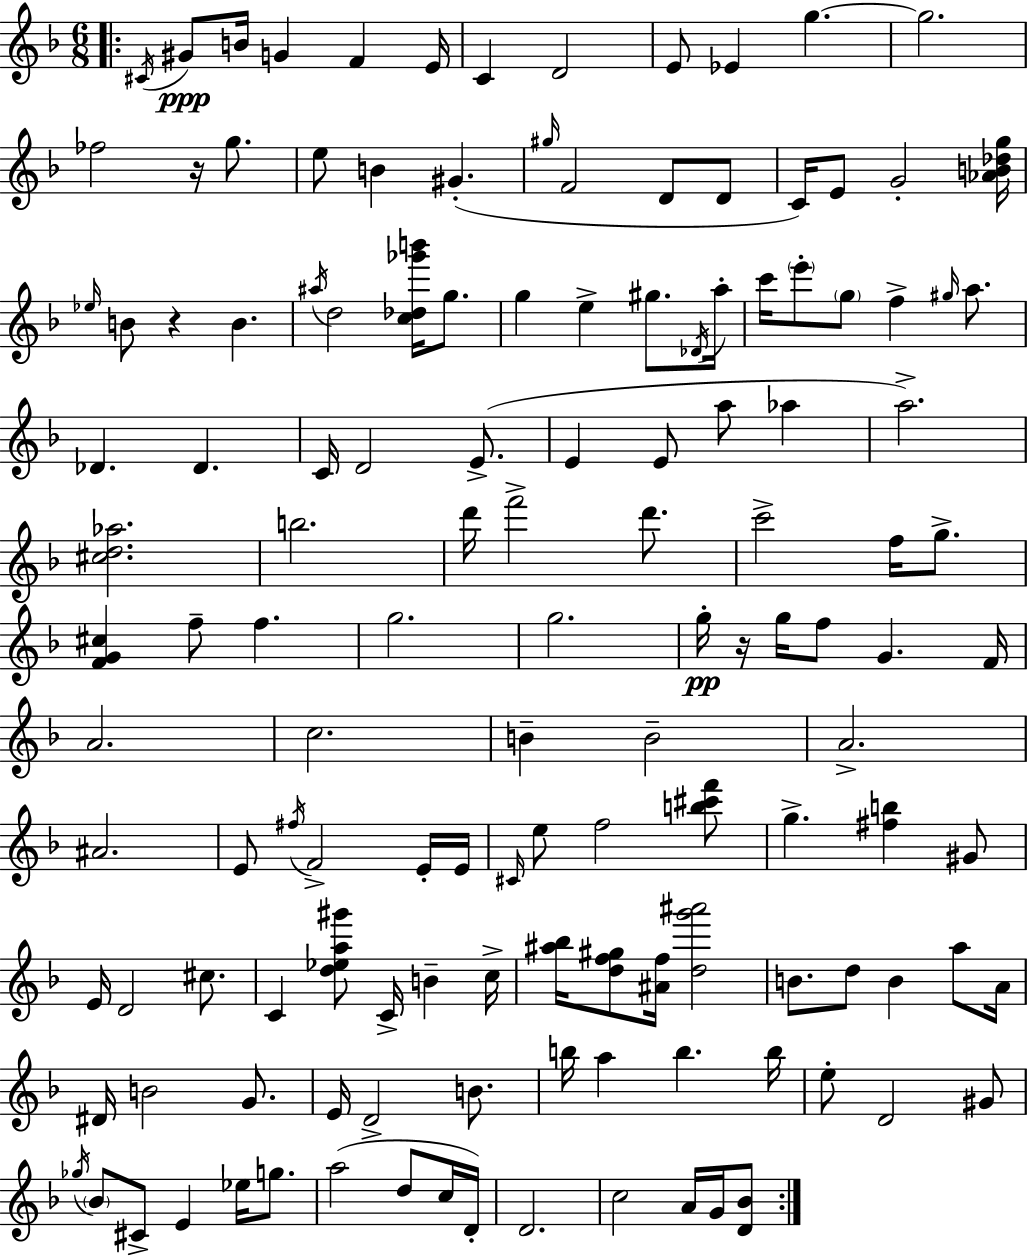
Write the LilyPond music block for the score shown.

{
  \clef treble
  \numericTimeSignature
  \time 6/8
  \key d \minor
  \repeat volta 2 { \bar ".|:" \acciaccatura { cis'16 }\ppp gis'8 b'16 g'4 f'4 e'16 | c'4 d'2 | e'8 ees'4 g''4.~ | g''2. | \break fes''2 r16 g''8. | e''8 b'4 gis'4.-.( | \grace { gis''16 } f'2 d'8 d'8 | c'16) e'8 g'2-. <aes' b' des'' g''>16 | \break \grace { ees''16 } b'8 r4 b'4. | \acciaccatura { ais''16 } d''2 <c'' des'' ges''' b'''>16 g''8. | g''4 e''4-> gis''8. \acciaccatura { des'16 } a''16-. | c'''16 \parenthesize e'''8-. \parenthesize g''8 f''4-> \grace { gis''16 } a''8. | \break des'4. des'4. | c'16 d'2 e'8.->( | e'4 e'8 a''8 aes''4 | a''2.->) | \break <cis'' d'' aes''>2. | b''2. | d'''16 f'''2-> d'''8. | c'''2-> f''16 g''8.-> | \break <f' g' cis''>4 f''8-- f''4. | g''2. | g''2. | g''16-.\pp r16 g''16 f''8 g'4. f'16 | \break a'2. | c''2. | b'4-- b'2-- | a'2.-> | \break ais'2. | e'8 \acciaccatura { fis''16 } f'2-> e'16-. e'16 | \grace { cis'16 } e''8 f''2 <b'' cis''' f'''>8 | g''4.-> <fis'' b''>4 gis'8 | \break e'16 d'2 cis''8. | c'4 <d'' ees'' a'' gis'''>8 c'16-> b'4-- c''16-> | <ais'' bes''>16 <d'' f'' gis''>8 <ais' f''>16 <d'' g''' ais'''>2 | b'8. d''8 b'4 a''8 a'16 | \break dis'16 b'2 g'8. | e'16 d'2-> b'8. | b''16 a''4 b''4. b''16 | e''8-. d'2 gis'8 | \break \acciaccatura { ges''16 } \parenthesize bes'8 cis'8-> e'4 ees''16 g''8. | a''2( d''8 c''16 d'16-.) | d'2. | c''2 a'16 g'16 <d' bes'>8 | \break }
}